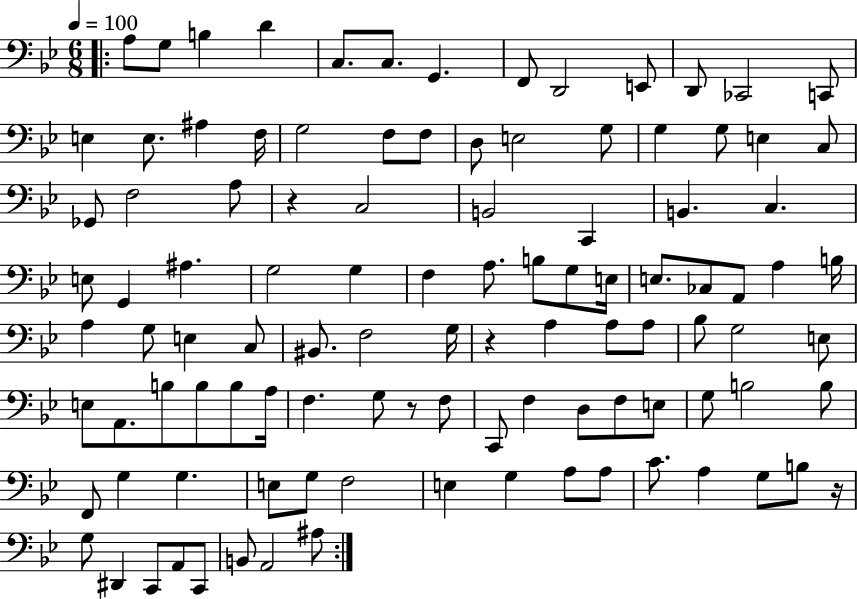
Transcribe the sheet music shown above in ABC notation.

X:1
T:
M:6/8
L:1/8
Q:1/4=100
K:Bb clef=bass
|: A, G, =B,2 D2 | C,3/2 C,3/2 G,,3 | F,, D,,4 =E,, | D,, _C,,4 =C,, |
=E,2 =E,3/2 ^A,2 F,/2 | G,4 F, F, | D, =E,4 G, | G,2 G, =E,2 C, |
_G,, F,4 A, | z2 C,4 | =B,,4 C,,2 | =B,,3 C,3 |
=E, G,,2 ^A,3 | G,4 G,2 | F,2 A,3/2 =B, G, =E,/2 | =E,3/2 _C, A,, A,2 =B,/2 |
A,2 G, =E,2 C, | ^B,,3/2 F,4 G,/2 | z2 A,2 A, A, | B, G,4 =E, |
=E, A,,3/2 =B, =B, =B, A,/2 | F,3 G, z F, | C,, F,2 D, F, =E, | G, =B,4 =B, |
F,, G,2 G,3 | =E, G, F,4 | =E,2 G,2 A, A, | C3/2 A,2 G, =B, z/2 |
G, ^D,,2 C,, A,, C,, | =B,, A,,4 ^A, :|